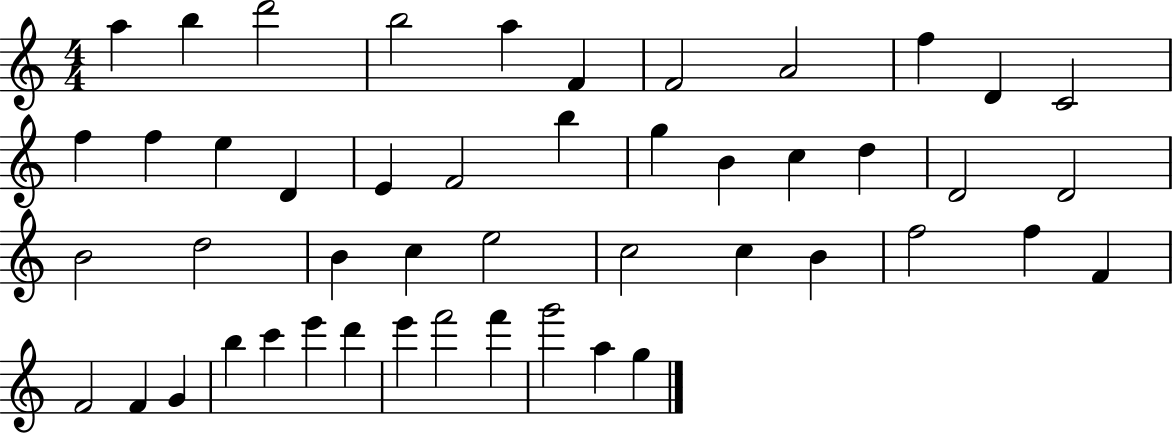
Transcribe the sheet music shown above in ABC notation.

X:1
T:
M:4/4
L:1/8
K:C
a2 b2 d'4 | b4 a2 F2 | F4 A4 | f2 D2 C4 |
f2 f2 e2 D2 | E2 F4 b2 | g2 B2 c2 d2 | D4 D4 |
B4 d4 | B2 c2 e4 | c4 c2 B2 | f4 f2 F2 |
F4 F2 G2 | b2 c'2 e'2 d'2 | e'2 f'4 f'2 | g'4 a2 g2 |]